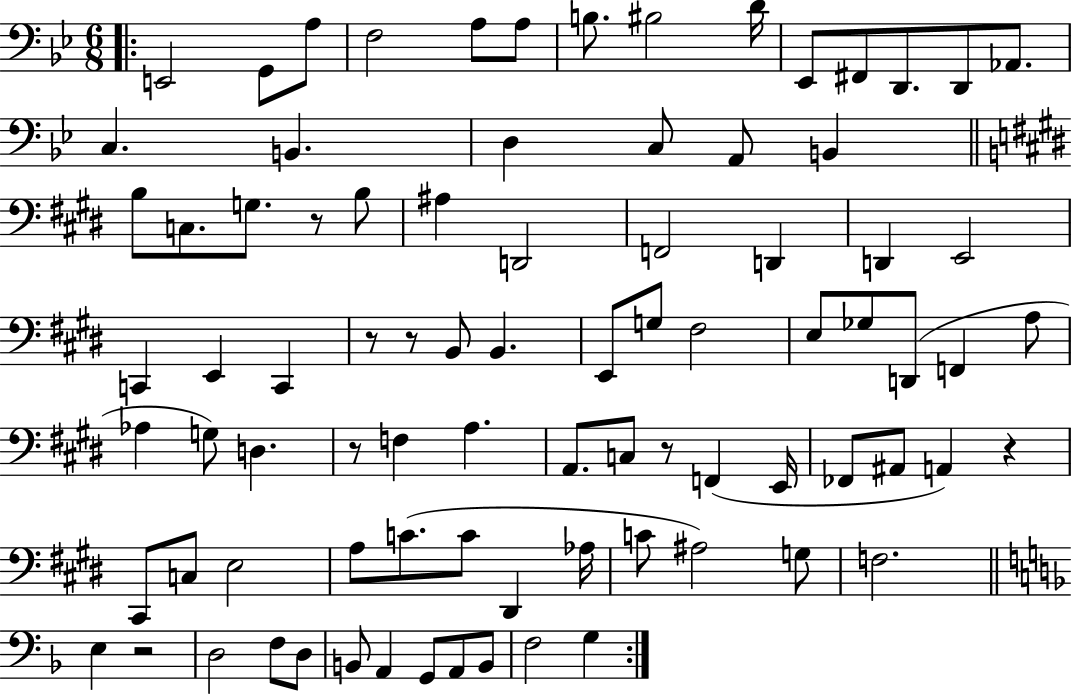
E2/h G2/e A3/e F3/h A3/e A3/e B3/e. B#3/h D4/s Eb2/e F#2/e D2/e. D2/e Ab2/e. C3/q. B2/q. D3/q C3/e A2/e B2/q B3/e C3/e. G3/e. R/e B3/e A#3/q D2/h F2/h D2/q D2/q E2/h C2/q E2/q C2/q R/e R/e B2/e B2/q. E2/e G3/e F#3/h E3/e Gb3/e D2/e F2/q A3/e Ab3/q G3/e D3/q. R/e F3/q A3/q. A2/e. C3/e R/e F2/q E2/s Fb2/e A#2/e A2/q R/q C#2/e C3/e E3/h A3/e C4/e. C4/e D#2/q Ab3/s C4/e A#3/h G3/e F3/h. E3/q R/h D3/h F3/e D3/e B2/e A2/q G2/e A2/e B2/e F3/h G3/q